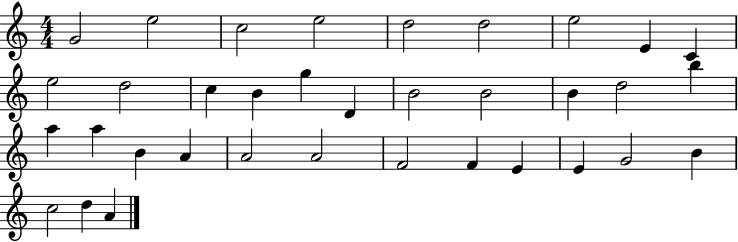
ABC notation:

X:1
T:
M:4/4
L:1/8
K:C
G4 e4 | c4 e4 | d4 d4 | e4 E2 C2 |
e4 d4 | c2 B2 g2 D2 | B4 B4 | B2 d4 b2 |
a2 a2 B2 A2 | A4 A4 | F4 F2 E2 | E2 G4 B2 |
c4 d2 A2 |]